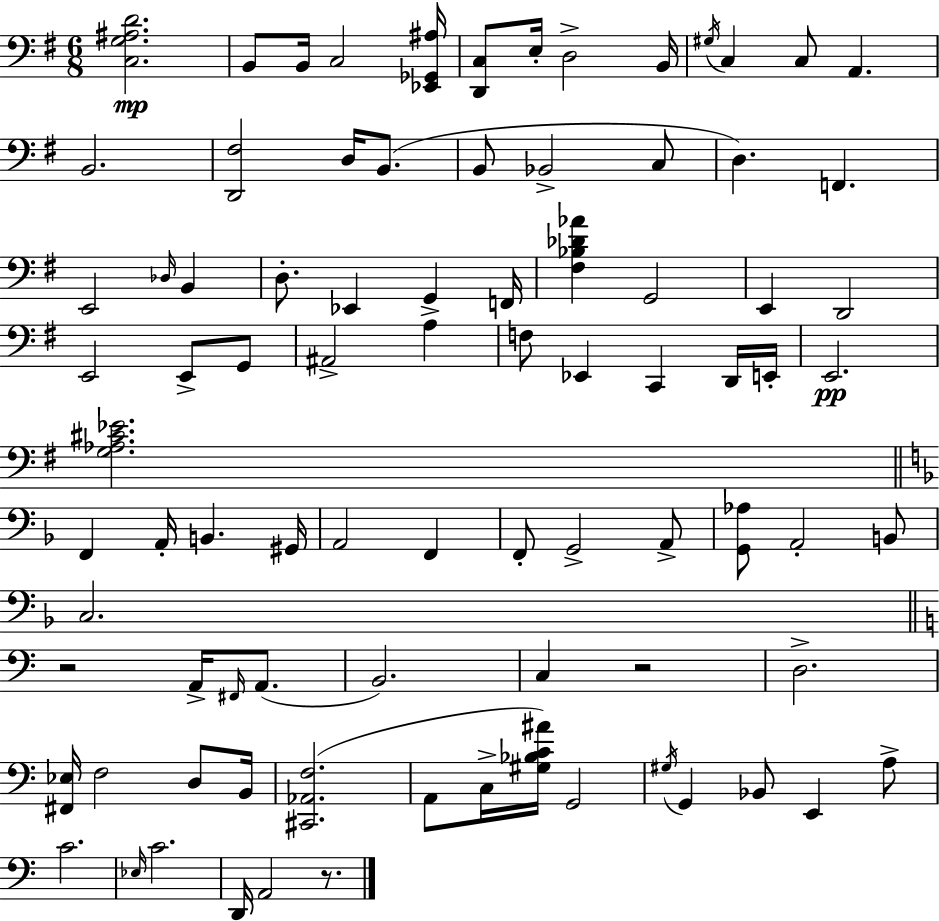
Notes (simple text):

[C3,G3,A#3,D4]/h. B2/e B2/s C3/h [Eb2,Gb2,A#3]/s [D2,C3]/e E3/s D3/h B2/s {G#3/s} C3/q C3/e A2/q. B2/h. [D2,F#3]/h D3/s B2/e. B2/e Bb2/h C3/e D3/q. F2/q. E2/h {Db3/s} B2/q D3/e. Eb2/q G2/q F2/s [F#3,Bb3,Db4,Ab4]/q G2/h E2/q D2/h E2/h E2/e G2/e A#2/h A3/q F3/e Eb2/q C2/q D2/s E2/s E2/h. [G3,Ab3,C#4,Eb4]/h. F2/q A2/s B2/q. G#2/s A2/h F2/q F2/e G2/h A2/e [G2,Ab3]/e A2/h B2/e C3/h. R/h A2/s {F#2/s} A2/e. B2/h. C3/q R/h D3/h. [F#2,Eb3]/s F3/h D3/e B2/s [C#2,Ab2,F3]/h. A2/e C3/s [G#3,Bb3,C4,A#4]/s G2/h {G#3/s} G2/q Bb2/e E2/q A3/e C4/h. {Eb3/s} C4/h. D2/s A2/h R/e.